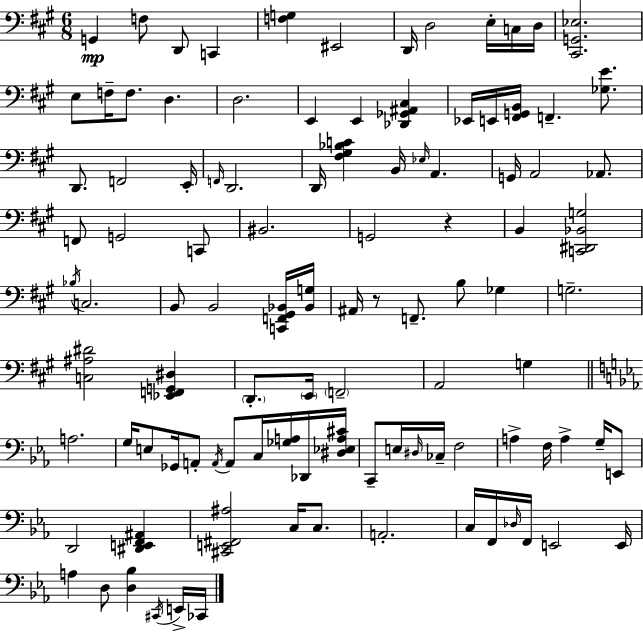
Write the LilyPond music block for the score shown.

{
  \clef bass
  \numericTimeSignature
  \time 6/8
  \key a \major
  g,4\mp f8 d,8 c,4 | <f g>4 eis,2 | d,16 d2 e16-. c16 d16 | <cis, g, ees>2. | \break e8 f16-- f8. d4. | d2. | e,4 e,4 <des, ges, ais, cis>4 | ees,16 e,16 <fis, g, b,>16 f,4.-- <ges e'>8. | \break d,8. f,2 e,16-. | \grace { f,16 } d,2. | d,16 <fis gis bes c'>4 b,16 \grace { ees16 } a,4. | g,16 a,2 aes,8. | \break f,8 g,2 c,8 | bis,2. | g,2 r4 | b,4 <c, dis, bes, g>2 | \break \acciaccatura { bes16 } c2. | b,8 b,2 <c, f, gis, bes,>16 <bes, g>16 | ais,16 r8 f,8.-- b8 ges4 | g2.-- | \break <c ais dis'>2 <ees, f, g, dis>4 | \parenthesize d,8.-. \parenthesize e,16 \parenthesize f,2-- | a,2 g4 | \bar "||" \break \key ees \major a2. | g16 e8 ges,16 a,8-. \acciaccatura { a,16 } a,8 c16 <ges a>16 des,16 <dis ees a cis'>16 | c,8-- e16 \grace { dis16 } ces16-- f2 | a4-> f16 a4-> g16-- e,8 | \break d,2 <dis, e, f, ais,>4 | <cis, e, fis, ais>2 c16 c8. | a,2.-. | c16 f,16 \grace { des16 } f,16 e,2 e,16 | \break a4 d8 <d bes>4 \acciaccatura { cis,16 } e,16-> ces,16 | \bar "|."
}